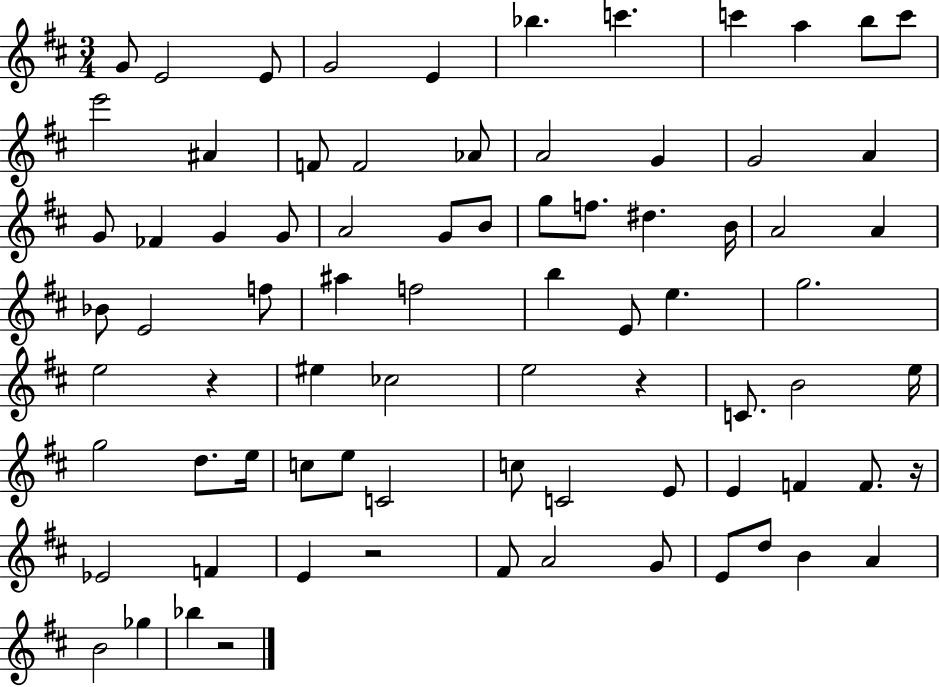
X:1
T:
M:3/4
L:1/8
K:D
G E4 E | G4 E2 | _b3 =c'3 | =c'2 a2 b =c' |
e'4 ^A2 | =F =F4 _A | A4 G2 | G4 A2 |
G _F2 G2 G | A4 G B | g =f3/2 ^d3 B/2 | A4 A2 |
_B E4 =f | ^a2 =f4 | b2 E e3 | g6 |
e4 z2 | ^e2 _c4 | e4 z2 | =C3/2 B4 e/2 |
g4 d3/2 e/2 | =c e =C4 | =c =C4 E | E2 =F2 =F3/2 z/2 |
_E4 =F2 | E2 z4 | F A4 G | E d B2 A2 |
B4 _g2 | _b2 z4 |]